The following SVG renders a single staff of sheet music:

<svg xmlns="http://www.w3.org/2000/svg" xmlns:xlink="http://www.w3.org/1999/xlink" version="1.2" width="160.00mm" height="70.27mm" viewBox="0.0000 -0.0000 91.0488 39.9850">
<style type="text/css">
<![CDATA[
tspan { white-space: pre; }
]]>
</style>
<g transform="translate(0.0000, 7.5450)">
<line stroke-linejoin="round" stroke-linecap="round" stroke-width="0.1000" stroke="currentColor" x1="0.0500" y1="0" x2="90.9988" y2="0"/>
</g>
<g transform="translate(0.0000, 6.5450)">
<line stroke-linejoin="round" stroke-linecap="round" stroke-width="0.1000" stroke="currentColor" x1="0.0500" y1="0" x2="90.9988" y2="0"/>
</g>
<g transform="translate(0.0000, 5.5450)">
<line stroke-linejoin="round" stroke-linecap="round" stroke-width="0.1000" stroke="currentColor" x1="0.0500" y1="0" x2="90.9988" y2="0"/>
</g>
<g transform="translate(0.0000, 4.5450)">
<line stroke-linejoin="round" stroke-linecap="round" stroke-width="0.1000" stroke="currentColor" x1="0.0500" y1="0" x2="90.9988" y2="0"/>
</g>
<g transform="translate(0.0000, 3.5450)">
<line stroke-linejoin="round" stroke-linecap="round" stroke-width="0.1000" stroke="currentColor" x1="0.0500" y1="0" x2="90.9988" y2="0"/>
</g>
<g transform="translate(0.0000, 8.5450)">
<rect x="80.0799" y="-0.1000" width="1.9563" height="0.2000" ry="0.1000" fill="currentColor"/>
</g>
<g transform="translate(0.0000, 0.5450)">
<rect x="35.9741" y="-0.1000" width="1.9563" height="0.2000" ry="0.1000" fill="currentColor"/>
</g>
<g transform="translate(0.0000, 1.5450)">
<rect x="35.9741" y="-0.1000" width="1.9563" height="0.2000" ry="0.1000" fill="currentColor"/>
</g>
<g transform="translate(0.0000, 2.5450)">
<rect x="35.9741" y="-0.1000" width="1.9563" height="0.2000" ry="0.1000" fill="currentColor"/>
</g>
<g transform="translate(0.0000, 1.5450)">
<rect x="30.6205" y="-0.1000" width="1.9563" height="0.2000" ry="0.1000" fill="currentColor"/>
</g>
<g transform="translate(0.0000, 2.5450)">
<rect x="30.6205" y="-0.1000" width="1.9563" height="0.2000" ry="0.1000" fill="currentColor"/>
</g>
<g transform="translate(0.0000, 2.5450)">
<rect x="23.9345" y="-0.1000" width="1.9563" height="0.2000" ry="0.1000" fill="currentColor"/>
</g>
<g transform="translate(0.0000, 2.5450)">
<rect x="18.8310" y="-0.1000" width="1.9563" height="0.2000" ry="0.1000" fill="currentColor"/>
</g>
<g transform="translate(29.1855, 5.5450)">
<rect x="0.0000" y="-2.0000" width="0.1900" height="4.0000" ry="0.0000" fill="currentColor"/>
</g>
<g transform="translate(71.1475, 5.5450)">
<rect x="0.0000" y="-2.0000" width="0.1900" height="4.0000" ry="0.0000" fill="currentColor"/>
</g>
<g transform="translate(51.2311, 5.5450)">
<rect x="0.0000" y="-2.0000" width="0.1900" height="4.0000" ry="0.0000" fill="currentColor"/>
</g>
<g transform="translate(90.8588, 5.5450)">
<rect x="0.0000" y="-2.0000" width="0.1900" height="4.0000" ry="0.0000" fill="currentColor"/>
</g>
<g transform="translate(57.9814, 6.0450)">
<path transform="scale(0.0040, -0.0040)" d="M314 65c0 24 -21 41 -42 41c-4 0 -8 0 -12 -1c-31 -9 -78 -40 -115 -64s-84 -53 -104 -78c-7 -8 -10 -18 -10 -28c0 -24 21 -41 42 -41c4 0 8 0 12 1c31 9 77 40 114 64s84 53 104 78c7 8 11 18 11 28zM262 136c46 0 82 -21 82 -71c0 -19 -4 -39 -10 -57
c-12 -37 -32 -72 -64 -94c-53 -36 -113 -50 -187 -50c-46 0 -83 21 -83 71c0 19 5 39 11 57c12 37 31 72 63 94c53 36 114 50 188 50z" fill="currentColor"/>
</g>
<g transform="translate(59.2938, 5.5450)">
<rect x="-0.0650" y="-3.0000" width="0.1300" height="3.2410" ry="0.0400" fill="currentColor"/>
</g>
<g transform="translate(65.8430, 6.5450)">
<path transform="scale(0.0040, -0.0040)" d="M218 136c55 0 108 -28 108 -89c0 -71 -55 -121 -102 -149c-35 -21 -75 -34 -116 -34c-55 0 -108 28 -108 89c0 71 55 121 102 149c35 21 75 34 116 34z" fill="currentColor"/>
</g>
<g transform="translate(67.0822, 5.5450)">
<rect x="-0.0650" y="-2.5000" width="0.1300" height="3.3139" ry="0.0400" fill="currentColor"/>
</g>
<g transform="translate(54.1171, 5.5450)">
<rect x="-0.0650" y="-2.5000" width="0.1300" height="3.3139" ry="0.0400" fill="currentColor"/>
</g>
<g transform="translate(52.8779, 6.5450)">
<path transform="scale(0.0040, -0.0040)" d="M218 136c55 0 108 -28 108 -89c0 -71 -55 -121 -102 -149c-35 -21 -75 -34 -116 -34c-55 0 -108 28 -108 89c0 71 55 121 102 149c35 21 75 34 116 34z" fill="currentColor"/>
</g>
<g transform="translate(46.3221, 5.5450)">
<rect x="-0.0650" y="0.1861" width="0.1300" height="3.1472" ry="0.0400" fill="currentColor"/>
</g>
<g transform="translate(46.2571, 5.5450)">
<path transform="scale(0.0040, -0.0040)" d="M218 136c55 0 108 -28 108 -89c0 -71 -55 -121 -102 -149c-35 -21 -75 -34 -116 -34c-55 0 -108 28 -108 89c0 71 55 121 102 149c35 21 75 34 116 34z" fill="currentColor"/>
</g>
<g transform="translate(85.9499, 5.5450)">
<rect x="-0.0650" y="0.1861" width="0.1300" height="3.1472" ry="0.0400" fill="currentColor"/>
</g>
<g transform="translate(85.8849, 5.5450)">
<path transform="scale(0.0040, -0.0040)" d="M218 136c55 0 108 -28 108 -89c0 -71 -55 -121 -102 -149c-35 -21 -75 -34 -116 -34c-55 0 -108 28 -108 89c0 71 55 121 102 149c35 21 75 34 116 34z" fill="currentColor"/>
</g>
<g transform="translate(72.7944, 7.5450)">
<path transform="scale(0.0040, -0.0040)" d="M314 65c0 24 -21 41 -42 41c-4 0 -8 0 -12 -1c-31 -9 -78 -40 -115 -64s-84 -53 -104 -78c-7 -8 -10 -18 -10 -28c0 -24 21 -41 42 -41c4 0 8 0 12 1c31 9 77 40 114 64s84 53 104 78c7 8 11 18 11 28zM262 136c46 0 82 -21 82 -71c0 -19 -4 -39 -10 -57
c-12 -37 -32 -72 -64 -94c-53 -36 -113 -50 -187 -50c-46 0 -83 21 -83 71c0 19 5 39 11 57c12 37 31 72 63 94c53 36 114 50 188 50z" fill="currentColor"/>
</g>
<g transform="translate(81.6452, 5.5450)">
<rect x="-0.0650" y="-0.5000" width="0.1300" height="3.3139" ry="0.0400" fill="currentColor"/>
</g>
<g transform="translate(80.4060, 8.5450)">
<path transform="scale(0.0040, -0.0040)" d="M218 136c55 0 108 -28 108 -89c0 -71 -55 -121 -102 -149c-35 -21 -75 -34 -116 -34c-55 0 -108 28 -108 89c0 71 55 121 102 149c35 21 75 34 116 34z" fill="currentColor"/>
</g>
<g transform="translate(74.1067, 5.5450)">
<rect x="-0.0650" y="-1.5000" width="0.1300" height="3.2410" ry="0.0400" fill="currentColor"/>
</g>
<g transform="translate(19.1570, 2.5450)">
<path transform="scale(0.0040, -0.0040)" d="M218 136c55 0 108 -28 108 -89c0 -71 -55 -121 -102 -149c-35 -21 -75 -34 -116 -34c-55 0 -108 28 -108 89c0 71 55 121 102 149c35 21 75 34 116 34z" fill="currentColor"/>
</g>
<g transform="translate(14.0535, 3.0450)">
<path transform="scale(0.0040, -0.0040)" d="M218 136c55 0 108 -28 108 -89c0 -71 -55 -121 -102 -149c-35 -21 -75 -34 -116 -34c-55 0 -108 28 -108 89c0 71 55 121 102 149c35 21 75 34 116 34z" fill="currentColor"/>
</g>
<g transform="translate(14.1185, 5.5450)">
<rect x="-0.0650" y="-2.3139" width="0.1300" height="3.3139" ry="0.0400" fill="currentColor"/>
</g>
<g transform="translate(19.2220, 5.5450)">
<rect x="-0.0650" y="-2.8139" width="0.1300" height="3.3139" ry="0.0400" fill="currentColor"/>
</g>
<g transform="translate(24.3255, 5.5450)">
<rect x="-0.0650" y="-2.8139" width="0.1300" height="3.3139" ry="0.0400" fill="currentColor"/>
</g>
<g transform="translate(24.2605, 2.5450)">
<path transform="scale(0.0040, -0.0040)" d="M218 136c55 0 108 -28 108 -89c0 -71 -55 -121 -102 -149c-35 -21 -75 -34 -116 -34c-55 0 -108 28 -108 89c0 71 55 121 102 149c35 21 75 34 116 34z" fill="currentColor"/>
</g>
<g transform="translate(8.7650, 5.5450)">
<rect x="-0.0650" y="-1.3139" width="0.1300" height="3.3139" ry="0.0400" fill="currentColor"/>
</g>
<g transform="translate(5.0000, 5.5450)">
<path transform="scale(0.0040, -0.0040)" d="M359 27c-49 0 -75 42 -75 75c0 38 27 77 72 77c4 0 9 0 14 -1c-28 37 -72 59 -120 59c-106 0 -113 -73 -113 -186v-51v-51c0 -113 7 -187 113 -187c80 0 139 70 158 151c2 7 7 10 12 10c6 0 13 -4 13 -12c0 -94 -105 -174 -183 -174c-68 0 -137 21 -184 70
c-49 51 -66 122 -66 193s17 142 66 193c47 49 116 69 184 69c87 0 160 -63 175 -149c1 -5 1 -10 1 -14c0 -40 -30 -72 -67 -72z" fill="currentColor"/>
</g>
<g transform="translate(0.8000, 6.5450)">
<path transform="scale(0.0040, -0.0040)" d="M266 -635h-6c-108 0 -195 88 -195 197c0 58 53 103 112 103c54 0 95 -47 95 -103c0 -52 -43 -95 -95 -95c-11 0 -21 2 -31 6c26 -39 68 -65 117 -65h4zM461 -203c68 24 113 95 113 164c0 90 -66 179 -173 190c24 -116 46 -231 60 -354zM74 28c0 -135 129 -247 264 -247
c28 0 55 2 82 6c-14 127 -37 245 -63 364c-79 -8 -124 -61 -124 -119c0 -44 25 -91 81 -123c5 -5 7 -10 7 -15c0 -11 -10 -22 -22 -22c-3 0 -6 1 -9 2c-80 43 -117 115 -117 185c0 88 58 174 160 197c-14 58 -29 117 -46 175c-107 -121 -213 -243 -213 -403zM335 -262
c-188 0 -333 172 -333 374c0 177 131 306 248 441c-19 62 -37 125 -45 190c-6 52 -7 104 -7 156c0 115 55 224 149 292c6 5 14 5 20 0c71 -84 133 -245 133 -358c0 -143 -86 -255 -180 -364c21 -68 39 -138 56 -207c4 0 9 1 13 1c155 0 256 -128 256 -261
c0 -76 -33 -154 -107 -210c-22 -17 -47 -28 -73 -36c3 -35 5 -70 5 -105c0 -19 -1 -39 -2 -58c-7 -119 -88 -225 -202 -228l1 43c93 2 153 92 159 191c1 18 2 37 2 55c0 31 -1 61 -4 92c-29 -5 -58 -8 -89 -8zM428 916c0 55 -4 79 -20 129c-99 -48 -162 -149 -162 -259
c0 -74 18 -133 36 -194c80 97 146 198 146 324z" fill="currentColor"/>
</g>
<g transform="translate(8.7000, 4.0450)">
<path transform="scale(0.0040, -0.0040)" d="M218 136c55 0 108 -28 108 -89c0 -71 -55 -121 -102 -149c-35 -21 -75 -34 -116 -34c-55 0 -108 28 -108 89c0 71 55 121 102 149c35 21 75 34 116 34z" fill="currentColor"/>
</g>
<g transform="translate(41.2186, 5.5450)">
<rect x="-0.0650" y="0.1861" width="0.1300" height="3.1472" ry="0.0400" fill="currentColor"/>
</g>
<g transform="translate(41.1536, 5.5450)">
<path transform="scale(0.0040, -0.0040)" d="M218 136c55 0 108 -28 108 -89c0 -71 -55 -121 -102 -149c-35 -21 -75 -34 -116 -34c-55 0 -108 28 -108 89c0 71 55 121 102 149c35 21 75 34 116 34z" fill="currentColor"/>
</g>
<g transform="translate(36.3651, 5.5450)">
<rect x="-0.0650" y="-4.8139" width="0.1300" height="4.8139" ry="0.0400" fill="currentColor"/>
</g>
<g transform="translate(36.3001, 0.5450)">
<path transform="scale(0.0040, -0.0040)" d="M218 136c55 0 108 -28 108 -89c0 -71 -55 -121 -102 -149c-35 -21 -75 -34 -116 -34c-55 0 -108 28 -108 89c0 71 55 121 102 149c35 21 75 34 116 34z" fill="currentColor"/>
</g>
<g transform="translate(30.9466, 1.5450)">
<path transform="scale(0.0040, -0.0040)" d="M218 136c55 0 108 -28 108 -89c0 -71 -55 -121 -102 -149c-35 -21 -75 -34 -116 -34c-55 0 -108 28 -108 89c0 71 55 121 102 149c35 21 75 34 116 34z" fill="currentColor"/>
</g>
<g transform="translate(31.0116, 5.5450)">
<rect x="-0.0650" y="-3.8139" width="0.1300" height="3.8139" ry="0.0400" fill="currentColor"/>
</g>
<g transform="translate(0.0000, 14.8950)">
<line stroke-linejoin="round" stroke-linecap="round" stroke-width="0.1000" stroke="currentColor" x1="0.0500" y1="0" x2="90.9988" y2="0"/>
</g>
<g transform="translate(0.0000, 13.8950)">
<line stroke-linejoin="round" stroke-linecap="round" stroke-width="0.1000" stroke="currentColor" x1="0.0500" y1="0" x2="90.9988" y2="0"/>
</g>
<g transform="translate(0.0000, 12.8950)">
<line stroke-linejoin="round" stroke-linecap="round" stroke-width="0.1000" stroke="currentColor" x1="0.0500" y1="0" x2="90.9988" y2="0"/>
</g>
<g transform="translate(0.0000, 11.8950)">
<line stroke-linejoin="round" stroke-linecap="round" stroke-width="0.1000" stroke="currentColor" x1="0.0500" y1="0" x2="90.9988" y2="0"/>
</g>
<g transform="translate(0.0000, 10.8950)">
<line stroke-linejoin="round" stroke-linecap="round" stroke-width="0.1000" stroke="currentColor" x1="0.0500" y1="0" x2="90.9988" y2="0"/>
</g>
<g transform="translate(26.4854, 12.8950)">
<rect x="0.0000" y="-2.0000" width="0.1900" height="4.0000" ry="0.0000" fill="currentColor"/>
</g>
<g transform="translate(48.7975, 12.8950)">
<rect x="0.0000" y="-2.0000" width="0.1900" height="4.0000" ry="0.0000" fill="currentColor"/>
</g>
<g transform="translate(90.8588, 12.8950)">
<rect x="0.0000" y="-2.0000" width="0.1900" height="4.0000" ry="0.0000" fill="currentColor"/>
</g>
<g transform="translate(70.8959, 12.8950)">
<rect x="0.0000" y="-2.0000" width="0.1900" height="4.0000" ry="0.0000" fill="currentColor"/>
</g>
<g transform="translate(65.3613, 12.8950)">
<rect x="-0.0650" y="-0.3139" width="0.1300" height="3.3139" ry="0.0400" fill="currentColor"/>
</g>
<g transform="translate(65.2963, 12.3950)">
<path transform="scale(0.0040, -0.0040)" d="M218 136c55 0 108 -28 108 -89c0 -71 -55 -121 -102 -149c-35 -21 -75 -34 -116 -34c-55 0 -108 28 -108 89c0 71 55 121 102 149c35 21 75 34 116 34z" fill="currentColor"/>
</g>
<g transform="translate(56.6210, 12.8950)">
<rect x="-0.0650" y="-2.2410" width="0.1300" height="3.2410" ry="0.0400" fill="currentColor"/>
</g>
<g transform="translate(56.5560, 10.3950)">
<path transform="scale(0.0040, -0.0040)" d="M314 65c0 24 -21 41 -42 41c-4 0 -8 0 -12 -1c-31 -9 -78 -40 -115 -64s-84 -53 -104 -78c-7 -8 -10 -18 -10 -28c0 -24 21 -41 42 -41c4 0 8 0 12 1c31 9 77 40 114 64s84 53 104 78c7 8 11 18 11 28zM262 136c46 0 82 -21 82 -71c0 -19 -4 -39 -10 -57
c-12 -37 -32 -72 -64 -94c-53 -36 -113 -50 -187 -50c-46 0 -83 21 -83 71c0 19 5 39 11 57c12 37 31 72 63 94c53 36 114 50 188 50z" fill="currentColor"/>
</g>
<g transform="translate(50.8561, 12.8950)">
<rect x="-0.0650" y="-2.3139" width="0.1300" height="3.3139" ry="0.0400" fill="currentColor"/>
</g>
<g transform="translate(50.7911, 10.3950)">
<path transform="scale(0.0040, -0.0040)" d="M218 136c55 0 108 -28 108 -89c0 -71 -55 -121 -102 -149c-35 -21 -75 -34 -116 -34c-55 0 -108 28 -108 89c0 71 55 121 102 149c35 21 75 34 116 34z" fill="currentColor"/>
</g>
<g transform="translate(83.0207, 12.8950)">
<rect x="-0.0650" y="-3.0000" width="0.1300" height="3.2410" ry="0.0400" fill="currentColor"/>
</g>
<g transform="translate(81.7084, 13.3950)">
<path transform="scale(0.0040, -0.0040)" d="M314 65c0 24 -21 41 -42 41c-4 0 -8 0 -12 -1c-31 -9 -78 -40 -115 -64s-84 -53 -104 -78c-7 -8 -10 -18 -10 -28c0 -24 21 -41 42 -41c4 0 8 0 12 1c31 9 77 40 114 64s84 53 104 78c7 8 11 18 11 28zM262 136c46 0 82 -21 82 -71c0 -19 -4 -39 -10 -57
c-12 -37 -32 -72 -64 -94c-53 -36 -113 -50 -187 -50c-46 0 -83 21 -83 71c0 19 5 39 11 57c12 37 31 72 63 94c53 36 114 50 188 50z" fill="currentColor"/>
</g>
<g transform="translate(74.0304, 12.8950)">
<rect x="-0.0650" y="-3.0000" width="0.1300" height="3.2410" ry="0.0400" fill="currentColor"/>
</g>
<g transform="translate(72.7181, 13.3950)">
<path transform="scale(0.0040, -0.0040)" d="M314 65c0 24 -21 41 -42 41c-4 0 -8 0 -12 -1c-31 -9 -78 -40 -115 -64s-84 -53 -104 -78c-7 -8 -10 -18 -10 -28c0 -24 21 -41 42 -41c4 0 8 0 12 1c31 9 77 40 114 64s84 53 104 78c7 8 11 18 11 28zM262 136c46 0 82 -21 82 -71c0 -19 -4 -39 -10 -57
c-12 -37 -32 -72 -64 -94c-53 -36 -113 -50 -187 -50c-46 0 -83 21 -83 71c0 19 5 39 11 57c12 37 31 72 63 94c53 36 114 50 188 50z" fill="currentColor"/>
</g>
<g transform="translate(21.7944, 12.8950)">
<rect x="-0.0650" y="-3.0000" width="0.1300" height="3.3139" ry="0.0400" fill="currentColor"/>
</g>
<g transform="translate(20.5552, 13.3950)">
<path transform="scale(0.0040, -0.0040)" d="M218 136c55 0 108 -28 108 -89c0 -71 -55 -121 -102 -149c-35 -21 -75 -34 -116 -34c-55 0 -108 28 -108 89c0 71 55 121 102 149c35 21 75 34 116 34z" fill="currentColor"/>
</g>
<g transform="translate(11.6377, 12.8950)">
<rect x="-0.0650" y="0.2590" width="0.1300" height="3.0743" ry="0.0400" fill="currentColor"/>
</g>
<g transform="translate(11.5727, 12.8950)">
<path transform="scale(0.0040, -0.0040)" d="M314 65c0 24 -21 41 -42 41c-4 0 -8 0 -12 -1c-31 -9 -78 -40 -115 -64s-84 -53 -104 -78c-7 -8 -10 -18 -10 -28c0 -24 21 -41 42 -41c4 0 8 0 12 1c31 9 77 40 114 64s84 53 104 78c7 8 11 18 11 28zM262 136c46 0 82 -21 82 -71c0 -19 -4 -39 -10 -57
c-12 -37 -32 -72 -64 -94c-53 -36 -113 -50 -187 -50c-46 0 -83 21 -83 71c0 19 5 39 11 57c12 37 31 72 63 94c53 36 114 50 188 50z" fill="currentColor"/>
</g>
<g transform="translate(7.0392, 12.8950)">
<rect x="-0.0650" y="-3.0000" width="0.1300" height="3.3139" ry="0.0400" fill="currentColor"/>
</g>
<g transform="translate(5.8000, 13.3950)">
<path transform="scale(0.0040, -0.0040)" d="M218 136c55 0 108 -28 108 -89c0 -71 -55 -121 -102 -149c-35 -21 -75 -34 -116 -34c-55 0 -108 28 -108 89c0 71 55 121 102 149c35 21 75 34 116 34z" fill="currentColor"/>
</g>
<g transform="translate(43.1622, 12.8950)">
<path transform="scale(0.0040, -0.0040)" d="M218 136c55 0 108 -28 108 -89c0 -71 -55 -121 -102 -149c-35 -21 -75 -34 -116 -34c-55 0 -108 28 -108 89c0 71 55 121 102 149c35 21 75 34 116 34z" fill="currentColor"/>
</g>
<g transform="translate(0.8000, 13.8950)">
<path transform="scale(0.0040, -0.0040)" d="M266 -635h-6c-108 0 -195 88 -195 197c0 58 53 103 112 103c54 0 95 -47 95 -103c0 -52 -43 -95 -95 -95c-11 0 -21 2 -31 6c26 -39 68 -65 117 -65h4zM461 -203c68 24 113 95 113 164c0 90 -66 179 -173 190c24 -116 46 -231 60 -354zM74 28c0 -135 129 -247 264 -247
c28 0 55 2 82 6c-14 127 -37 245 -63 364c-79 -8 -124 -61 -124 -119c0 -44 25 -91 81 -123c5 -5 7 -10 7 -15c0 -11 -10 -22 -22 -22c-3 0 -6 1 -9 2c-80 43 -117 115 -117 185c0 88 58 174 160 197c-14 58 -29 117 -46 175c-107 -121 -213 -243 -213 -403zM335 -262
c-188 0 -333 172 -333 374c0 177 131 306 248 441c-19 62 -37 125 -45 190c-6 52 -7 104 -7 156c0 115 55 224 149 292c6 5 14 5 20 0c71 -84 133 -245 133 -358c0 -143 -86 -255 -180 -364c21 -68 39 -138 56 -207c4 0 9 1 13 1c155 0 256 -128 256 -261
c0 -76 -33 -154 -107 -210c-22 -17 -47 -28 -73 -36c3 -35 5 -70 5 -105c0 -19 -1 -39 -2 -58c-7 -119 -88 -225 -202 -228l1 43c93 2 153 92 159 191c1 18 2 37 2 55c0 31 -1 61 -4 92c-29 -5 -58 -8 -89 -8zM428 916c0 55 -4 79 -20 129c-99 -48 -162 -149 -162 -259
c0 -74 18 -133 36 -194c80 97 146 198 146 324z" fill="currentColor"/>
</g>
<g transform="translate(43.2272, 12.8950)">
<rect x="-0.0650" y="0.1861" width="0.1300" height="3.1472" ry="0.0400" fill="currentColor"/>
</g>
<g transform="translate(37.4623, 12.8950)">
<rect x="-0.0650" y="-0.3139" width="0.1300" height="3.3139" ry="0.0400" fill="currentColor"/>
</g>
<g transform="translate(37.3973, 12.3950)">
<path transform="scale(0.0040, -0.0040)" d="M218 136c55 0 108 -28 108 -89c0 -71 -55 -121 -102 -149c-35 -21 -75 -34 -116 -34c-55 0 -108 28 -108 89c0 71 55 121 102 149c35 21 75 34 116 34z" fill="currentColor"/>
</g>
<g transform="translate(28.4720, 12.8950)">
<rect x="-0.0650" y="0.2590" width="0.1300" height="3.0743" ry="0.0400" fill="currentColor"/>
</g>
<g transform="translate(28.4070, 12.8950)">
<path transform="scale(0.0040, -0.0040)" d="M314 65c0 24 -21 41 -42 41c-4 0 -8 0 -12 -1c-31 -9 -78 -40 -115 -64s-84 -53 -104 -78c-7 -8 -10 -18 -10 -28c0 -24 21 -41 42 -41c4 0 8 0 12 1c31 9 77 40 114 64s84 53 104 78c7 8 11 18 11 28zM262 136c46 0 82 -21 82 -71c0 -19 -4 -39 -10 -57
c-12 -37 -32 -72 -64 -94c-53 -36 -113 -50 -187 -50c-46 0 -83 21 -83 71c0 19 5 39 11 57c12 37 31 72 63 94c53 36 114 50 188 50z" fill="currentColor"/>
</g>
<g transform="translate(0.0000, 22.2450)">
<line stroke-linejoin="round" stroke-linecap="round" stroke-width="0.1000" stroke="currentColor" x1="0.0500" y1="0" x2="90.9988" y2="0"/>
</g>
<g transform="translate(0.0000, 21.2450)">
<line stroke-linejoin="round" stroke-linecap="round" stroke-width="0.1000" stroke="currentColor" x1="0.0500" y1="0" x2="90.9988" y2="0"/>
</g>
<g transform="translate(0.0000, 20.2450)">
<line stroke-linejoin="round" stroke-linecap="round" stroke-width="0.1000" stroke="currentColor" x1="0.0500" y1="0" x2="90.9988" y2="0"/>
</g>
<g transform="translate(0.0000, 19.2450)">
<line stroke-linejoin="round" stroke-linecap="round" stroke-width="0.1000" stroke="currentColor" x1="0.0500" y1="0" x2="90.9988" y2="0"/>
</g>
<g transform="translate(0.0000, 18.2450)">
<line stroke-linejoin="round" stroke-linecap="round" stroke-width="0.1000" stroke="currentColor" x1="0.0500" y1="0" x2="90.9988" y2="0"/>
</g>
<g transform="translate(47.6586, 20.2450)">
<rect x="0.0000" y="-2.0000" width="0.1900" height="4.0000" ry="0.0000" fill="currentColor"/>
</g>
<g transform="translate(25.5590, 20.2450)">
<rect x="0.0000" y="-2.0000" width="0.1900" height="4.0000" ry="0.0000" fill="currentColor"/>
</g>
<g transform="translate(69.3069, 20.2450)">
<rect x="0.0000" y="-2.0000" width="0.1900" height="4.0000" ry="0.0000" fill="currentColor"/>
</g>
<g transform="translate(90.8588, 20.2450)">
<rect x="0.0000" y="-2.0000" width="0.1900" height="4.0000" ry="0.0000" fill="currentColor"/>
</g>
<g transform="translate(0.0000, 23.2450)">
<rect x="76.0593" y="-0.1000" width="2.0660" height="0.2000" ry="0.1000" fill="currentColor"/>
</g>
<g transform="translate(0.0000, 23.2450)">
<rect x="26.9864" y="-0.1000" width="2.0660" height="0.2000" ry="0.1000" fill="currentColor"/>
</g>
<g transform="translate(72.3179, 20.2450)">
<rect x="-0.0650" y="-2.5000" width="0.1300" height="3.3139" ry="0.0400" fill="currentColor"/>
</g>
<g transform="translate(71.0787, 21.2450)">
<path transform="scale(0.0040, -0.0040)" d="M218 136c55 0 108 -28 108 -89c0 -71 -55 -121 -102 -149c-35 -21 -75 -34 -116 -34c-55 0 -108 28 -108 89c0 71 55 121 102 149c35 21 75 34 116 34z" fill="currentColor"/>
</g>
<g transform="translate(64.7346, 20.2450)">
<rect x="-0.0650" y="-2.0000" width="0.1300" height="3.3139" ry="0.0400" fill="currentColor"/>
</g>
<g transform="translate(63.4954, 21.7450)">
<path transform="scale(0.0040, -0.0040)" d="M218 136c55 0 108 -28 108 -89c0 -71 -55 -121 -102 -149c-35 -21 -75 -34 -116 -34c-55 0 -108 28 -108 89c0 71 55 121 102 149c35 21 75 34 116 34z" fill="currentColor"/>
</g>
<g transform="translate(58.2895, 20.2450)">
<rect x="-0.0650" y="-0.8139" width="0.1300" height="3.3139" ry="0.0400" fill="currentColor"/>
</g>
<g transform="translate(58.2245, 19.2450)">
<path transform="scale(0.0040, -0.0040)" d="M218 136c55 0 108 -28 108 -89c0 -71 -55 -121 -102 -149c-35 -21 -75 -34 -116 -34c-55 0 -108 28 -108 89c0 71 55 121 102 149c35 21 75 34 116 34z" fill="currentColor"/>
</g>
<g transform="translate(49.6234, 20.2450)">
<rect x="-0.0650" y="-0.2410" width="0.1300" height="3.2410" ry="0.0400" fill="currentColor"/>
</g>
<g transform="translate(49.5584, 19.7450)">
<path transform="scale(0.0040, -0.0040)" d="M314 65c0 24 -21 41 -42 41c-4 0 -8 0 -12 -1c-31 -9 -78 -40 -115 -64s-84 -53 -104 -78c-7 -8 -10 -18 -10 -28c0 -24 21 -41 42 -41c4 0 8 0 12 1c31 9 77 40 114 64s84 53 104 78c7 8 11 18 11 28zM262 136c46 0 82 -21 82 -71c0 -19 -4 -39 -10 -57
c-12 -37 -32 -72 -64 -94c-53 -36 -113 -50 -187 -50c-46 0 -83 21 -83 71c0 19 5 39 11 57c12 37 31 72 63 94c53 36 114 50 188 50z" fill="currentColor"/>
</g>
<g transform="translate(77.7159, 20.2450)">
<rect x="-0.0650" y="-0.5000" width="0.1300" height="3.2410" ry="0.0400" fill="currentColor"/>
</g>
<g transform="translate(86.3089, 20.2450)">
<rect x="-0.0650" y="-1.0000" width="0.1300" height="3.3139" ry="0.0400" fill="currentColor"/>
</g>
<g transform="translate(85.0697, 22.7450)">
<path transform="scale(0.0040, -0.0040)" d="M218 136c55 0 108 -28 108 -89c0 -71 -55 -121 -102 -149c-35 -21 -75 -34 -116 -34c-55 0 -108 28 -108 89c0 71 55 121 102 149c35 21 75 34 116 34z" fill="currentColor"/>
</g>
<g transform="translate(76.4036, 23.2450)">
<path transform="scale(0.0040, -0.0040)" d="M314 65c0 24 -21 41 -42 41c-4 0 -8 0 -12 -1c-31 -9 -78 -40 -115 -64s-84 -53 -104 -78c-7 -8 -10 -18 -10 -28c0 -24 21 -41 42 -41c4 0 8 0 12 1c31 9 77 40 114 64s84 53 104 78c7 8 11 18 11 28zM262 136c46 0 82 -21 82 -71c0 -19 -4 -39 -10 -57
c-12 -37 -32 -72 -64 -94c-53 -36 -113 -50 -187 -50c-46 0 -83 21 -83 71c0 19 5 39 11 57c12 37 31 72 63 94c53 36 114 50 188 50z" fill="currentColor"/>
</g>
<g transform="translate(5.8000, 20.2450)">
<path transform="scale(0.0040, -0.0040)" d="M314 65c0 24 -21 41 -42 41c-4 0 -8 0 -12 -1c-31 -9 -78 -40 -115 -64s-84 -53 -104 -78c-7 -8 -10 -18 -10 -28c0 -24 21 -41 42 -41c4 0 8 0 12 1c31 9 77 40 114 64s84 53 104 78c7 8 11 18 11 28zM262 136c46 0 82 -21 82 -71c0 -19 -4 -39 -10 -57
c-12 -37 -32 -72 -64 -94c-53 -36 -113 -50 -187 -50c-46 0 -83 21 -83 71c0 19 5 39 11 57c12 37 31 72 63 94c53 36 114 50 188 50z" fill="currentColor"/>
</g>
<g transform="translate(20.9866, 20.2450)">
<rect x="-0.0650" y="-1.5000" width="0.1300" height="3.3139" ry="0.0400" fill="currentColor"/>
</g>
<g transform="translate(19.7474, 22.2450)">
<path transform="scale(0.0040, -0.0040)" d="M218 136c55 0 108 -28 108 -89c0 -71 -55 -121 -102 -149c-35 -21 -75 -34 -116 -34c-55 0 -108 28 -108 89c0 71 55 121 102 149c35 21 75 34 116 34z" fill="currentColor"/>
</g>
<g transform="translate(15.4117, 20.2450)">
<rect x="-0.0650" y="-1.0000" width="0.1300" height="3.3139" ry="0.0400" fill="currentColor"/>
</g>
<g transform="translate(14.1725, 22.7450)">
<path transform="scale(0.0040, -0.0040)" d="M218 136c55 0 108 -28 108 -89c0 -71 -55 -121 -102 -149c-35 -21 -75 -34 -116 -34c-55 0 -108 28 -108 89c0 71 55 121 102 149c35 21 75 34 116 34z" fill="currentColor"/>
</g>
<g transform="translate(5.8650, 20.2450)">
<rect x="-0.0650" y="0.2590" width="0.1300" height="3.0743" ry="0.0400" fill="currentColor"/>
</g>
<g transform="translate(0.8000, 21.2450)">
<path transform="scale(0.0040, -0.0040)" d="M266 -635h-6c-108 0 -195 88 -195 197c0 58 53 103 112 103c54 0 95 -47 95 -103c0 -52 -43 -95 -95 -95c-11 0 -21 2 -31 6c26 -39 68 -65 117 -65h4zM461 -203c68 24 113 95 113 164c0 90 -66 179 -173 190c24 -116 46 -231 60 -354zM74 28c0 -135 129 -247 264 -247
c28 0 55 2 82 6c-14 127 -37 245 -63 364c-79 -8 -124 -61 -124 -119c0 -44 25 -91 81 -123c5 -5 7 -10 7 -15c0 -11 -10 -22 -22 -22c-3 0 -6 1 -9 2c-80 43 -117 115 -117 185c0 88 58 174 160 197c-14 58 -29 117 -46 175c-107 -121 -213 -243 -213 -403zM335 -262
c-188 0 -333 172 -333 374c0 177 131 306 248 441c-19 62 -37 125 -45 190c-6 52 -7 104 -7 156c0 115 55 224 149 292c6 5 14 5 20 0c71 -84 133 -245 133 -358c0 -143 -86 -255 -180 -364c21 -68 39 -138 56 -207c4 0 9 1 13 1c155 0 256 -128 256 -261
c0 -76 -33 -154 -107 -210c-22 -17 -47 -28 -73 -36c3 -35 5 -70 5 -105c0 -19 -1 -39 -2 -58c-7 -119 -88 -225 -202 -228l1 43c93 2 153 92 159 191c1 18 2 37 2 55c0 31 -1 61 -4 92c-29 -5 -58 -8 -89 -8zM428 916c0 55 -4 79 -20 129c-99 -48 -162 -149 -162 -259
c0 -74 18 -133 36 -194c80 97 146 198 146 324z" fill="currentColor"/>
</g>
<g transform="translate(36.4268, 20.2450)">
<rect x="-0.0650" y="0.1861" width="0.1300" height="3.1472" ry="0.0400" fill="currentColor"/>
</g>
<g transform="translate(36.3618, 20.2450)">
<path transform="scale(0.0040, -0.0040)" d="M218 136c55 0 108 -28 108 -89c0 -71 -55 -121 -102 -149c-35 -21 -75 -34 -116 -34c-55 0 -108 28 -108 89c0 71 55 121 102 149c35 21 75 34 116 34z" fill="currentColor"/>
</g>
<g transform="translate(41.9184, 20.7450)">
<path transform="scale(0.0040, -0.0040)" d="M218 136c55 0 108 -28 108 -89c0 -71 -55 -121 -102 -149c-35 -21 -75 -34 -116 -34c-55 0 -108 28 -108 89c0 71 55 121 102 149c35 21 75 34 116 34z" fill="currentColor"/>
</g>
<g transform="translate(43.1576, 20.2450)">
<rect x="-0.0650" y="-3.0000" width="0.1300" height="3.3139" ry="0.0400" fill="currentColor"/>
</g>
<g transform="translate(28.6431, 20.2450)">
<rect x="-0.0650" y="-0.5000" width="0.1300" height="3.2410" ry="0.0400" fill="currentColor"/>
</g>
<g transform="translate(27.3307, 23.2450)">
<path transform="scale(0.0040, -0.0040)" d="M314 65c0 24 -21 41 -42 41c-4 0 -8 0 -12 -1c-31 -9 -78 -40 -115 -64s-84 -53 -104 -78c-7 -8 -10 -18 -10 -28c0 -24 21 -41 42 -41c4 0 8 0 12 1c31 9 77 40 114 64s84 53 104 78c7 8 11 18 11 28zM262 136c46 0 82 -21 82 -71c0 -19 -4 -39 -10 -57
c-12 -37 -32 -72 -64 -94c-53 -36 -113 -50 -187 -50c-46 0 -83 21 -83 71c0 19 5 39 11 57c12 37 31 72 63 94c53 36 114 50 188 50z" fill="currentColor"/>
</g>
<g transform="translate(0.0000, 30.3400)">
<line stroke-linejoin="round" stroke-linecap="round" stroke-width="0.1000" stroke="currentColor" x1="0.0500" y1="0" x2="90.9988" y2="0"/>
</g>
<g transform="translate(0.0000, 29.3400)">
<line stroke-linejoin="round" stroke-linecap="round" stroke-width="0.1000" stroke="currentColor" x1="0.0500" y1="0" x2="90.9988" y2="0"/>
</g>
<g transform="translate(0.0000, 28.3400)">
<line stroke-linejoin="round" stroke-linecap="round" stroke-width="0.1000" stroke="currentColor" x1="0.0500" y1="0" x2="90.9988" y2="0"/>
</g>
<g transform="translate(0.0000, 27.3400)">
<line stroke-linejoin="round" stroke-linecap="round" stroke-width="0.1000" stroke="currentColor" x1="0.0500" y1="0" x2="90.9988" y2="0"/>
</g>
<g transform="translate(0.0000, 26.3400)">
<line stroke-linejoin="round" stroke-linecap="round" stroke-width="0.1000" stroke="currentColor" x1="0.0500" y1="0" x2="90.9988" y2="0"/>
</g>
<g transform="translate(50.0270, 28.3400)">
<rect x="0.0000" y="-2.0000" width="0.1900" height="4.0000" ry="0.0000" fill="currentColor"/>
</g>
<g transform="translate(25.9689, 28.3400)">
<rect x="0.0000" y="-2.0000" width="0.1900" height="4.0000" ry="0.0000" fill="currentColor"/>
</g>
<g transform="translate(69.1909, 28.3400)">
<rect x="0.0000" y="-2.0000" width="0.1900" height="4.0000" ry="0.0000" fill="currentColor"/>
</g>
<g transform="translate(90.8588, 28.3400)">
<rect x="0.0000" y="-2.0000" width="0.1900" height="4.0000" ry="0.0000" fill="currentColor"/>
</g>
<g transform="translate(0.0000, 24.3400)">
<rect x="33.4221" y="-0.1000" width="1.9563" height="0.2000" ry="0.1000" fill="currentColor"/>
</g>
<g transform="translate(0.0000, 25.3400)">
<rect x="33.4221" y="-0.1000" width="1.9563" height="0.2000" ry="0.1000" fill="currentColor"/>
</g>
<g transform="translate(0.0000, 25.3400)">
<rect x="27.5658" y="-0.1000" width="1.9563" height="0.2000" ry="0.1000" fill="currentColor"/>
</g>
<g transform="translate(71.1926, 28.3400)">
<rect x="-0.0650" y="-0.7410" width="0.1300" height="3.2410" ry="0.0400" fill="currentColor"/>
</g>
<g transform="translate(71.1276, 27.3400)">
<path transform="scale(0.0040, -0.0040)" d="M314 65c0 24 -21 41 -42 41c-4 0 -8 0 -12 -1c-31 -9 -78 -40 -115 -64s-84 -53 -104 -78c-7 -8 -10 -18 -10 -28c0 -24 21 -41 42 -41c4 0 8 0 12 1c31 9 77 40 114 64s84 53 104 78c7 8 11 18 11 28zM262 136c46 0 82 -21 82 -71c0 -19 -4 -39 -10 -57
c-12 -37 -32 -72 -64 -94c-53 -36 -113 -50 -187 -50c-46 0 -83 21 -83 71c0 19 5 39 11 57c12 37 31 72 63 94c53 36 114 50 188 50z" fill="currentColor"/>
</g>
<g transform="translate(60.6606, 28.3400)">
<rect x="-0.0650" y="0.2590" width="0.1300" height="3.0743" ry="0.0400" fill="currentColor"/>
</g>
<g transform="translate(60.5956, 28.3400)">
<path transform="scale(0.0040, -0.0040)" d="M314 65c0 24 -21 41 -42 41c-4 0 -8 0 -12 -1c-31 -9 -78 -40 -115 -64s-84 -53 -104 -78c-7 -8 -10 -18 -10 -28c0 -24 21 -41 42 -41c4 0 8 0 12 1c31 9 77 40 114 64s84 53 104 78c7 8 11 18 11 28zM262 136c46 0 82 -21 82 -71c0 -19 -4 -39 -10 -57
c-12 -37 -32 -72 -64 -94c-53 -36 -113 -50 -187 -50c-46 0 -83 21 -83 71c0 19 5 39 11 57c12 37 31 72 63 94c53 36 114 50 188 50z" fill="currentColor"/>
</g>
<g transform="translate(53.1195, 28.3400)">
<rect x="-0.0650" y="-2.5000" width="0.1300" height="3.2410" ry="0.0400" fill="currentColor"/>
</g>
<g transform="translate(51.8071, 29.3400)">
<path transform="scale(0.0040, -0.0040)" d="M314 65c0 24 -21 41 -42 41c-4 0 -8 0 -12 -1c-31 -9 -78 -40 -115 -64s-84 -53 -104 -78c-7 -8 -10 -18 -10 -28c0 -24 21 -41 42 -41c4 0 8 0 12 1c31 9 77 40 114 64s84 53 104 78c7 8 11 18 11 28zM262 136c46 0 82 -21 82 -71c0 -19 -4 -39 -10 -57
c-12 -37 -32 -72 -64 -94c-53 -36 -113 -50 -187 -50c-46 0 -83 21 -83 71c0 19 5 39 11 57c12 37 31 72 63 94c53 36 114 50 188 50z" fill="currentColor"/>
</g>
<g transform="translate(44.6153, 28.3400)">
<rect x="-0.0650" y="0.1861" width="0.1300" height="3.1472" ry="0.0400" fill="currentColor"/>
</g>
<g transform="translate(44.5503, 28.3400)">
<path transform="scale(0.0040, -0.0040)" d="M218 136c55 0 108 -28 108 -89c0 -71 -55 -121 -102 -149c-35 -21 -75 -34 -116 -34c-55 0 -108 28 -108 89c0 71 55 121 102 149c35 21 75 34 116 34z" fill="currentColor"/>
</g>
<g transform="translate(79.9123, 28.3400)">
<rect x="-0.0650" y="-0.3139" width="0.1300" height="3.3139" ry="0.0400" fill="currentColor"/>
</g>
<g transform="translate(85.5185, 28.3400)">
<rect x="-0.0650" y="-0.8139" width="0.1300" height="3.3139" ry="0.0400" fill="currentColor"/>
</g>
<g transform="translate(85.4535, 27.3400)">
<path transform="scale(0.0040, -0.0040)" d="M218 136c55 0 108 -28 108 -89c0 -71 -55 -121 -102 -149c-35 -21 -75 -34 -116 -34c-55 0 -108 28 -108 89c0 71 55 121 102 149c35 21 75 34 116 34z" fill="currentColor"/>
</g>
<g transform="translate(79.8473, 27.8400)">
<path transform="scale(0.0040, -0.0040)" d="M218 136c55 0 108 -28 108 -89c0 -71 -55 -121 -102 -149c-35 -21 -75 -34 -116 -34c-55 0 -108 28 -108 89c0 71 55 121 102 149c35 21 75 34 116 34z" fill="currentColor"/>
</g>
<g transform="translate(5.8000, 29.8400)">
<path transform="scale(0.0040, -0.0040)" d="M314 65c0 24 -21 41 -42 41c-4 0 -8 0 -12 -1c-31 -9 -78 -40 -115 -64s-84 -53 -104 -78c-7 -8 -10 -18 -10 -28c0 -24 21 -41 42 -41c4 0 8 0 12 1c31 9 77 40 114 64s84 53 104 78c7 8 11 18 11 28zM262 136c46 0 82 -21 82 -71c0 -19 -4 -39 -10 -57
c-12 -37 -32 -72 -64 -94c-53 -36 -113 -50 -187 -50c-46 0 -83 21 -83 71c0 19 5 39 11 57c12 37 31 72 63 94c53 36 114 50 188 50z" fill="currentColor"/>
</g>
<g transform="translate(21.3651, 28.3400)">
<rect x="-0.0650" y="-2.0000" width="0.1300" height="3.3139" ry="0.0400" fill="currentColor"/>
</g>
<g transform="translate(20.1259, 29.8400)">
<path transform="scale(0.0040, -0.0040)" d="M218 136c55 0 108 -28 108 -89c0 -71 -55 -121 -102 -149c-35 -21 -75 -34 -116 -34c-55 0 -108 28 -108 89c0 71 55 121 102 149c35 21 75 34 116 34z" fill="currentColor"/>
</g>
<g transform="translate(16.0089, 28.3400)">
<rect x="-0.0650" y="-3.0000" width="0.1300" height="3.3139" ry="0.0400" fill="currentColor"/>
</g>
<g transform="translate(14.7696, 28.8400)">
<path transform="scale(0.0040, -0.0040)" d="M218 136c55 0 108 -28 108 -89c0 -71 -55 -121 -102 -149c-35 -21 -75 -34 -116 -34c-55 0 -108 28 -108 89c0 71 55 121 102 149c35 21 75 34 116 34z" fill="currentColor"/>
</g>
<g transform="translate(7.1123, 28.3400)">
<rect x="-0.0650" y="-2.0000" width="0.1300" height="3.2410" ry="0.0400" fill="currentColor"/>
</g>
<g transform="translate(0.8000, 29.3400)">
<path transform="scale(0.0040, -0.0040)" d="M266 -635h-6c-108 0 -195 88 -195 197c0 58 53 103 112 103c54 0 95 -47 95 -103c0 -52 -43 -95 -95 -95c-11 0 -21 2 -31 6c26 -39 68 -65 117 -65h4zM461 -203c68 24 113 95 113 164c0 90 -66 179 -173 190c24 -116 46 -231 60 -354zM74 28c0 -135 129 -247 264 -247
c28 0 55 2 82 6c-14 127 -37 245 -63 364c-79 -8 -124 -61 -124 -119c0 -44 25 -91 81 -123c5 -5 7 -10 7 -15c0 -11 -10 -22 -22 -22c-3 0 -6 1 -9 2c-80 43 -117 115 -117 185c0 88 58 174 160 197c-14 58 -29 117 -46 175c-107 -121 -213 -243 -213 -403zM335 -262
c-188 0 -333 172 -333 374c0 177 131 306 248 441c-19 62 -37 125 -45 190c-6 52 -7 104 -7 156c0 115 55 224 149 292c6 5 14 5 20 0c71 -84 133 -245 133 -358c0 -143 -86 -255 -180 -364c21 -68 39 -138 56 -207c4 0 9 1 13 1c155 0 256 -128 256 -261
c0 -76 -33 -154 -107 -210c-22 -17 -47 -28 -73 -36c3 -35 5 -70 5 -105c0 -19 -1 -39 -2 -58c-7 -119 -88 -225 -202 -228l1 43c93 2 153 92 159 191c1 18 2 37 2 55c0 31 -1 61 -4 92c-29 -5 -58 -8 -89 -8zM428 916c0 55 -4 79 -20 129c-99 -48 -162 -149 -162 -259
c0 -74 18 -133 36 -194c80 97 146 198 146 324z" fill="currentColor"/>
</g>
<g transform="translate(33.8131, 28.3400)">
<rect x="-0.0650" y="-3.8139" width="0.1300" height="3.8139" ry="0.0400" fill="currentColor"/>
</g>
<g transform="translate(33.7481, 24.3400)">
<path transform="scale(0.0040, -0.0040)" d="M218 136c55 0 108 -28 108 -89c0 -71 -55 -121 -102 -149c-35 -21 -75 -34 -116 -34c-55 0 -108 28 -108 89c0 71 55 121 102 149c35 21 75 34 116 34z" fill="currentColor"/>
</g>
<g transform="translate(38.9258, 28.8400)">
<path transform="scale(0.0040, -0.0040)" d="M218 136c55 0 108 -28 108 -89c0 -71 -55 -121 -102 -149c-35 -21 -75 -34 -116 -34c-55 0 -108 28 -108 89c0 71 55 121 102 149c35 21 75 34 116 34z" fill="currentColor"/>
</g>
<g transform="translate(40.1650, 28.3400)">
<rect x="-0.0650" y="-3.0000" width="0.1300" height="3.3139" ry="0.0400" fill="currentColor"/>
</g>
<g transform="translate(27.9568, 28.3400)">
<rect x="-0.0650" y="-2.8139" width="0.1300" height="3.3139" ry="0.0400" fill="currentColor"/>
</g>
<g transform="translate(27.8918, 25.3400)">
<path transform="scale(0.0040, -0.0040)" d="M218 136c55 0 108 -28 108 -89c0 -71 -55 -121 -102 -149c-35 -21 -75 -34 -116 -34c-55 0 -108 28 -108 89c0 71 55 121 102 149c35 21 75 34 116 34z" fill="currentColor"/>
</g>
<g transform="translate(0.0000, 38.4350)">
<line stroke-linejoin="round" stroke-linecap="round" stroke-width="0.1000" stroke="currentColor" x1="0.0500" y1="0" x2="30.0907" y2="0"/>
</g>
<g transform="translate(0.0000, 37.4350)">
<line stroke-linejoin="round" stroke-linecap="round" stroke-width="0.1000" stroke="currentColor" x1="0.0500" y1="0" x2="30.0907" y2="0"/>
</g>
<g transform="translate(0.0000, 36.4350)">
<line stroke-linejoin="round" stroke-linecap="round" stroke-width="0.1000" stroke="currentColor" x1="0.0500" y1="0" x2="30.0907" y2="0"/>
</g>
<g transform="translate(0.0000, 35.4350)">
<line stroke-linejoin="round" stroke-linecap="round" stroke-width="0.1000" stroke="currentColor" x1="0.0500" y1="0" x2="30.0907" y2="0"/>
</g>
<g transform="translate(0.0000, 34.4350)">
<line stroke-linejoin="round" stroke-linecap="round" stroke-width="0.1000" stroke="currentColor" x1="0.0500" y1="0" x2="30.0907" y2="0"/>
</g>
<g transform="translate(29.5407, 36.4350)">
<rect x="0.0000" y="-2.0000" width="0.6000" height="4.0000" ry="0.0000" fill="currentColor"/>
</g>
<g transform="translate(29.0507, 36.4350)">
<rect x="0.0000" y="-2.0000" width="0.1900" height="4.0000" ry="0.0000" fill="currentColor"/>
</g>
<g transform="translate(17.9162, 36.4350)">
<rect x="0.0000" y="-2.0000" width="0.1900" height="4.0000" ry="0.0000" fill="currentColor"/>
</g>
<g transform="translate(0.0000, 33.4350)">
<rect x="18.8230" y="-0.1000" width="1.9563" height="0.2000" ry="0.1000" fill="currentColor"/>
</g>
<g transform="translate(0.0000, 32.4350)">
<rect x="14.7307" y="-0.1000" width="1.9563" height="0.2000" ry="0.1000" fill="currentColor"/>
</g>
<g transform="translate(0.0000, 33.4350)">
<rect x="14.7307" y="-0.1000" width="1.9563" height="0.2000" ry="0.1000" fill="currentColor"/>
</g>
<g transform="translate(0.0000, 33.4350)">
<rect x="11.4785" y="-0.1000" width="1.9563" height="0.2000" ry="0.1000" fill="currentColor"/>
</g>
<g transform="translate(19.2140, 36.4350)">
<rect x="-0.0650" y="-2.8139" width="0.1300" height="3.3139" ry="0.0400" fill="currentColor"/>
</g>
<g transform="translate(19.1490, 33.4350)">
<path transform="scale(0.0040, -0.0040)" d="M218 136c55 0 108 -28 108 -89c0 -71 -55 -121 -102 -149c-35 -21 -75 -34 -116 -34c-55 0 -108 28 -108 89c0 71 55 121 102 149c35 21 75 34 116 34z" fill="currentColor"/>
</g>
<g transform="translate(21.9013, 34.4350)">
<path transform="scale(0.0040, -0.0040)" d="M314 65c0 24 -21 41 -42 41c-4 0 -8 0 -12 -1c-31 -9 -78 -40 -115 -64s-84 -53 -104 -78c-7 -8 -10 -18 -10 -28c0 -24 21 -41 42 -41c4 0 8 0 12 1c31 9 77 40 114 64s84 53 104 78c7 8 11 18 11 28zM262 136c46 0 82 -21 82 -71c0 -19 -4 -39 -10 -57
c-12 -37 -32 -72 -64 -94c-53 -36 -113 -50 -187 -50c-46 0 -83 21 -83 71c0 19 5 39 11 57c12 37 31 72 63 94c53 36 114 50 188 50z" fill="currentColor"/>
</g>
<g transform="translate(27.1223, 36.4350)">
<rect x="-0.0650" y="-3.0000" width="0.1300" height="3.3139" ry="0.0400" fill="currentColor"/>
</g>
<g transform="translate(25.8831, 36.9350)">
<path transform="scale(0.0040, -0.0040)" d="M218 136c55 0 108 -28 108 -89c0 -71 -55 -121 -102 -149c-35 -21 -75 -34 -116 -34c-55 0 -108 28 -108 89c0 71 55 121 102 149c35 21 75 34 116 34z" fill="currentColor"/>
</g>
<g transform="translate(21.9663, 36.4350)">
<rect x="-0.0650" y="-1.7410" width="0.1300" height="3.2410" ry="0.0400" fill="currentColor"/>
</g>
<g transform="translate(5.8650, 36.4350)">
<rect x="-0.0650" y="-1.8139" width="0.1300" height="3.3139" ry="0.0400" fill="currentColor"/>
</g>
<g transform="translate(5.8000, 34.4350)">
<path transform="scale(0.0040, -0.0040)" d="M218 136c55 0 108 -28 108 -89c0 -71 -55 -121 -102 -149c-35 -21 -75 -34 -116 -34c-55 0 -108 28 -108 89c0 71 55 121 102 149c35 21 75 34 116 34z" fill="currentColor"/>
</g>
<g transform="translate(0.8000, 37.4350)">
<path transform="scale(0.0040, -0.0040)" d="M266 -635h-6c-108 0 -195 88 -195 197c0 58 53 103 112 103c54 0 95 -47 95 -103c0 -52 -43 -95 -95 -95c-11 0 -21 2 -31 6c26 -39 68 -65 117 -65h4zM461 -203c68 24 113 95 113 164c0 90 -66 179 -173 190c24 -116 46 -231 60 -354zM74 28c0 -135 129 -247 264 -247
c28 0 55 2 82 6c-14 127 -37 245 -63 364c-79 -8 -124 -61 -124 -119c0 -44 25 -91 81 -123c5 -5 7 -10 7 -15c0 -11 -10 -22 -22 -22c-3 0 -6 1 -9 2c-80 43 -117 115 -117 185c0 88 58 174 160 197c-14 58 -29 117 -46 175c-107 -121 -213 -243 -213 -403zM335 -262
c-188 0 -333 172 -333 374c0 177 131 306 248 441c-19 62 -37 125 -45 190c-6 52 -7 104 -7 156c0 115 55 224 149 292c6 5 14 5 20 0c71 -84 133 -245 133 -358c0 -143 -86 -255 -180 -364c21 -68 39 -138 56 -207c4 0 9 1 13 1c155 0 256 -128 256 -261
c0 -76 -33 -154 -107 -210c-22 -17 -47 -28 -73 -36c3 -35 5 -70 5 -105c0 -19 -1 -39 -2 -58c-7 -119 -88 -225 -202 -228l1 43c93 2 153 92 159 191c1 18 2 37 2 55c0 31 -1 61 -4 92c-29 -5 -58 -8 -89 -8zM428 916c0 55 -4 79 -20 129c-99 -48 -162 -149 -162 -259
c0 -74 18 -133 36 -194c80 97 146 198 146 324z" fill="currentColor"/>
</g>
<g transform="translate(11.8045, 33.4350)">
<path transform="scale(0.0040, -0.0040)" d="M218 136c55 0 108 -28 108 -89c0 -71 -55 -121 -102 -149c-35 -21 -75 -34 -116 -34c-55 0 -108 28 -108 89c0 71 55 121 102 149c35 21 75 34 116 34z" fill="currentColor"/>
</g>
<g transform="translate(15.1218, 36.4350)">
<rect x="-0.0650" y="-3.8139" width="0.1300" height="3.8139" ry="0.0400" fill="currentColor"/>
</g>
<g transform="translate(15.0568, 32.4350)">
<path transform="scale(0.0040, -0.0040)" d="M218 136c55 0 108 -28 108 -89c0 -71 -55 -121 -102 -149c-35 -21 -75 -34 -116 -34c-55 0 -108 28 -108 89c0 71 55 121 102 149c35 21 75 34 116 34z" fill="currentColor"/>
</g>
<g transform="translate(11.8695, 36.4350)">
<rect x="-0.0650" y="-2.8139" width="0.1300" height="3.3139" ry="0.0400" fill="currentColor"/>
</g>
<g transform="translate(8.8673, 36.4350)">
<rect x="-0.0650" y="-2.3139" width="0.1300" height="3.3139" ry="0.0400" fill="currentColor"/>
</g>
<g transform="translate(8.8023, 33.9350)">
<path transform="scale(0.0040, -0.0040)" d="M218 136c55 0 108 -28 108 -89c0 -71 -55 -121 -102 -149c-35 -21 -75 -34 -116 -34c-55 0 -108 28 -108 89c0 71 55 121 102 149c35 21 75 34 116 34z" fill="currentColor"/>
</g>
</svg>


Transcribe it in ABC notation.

X:1
T:
M:C
L:1/8
K:C
e2 g2 a2 a2 | c'2 e'2 B2 B2 | G2 A4 G2 | E4 C2 B2 |
A2 B4 A2 | B4 c2 B2 | g2 g4 c2 | A4 A4 |
B4 D2 E2 | C4 B2 A2 | c4 d2 F2 | G2 C4 D2 |
F4 A2 F2 | a2 c'2 A2 B2 | G4 B4 | d4 c2 d2 |
f2 g2 a2 c'2 | a2 f4 A2 |]